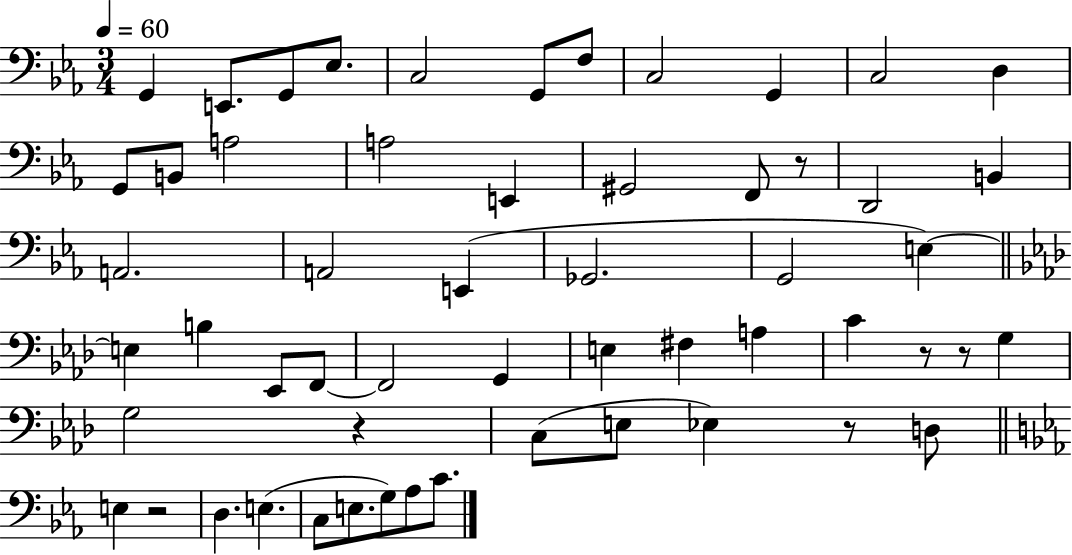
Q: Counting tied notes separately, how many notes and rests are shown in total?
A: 56